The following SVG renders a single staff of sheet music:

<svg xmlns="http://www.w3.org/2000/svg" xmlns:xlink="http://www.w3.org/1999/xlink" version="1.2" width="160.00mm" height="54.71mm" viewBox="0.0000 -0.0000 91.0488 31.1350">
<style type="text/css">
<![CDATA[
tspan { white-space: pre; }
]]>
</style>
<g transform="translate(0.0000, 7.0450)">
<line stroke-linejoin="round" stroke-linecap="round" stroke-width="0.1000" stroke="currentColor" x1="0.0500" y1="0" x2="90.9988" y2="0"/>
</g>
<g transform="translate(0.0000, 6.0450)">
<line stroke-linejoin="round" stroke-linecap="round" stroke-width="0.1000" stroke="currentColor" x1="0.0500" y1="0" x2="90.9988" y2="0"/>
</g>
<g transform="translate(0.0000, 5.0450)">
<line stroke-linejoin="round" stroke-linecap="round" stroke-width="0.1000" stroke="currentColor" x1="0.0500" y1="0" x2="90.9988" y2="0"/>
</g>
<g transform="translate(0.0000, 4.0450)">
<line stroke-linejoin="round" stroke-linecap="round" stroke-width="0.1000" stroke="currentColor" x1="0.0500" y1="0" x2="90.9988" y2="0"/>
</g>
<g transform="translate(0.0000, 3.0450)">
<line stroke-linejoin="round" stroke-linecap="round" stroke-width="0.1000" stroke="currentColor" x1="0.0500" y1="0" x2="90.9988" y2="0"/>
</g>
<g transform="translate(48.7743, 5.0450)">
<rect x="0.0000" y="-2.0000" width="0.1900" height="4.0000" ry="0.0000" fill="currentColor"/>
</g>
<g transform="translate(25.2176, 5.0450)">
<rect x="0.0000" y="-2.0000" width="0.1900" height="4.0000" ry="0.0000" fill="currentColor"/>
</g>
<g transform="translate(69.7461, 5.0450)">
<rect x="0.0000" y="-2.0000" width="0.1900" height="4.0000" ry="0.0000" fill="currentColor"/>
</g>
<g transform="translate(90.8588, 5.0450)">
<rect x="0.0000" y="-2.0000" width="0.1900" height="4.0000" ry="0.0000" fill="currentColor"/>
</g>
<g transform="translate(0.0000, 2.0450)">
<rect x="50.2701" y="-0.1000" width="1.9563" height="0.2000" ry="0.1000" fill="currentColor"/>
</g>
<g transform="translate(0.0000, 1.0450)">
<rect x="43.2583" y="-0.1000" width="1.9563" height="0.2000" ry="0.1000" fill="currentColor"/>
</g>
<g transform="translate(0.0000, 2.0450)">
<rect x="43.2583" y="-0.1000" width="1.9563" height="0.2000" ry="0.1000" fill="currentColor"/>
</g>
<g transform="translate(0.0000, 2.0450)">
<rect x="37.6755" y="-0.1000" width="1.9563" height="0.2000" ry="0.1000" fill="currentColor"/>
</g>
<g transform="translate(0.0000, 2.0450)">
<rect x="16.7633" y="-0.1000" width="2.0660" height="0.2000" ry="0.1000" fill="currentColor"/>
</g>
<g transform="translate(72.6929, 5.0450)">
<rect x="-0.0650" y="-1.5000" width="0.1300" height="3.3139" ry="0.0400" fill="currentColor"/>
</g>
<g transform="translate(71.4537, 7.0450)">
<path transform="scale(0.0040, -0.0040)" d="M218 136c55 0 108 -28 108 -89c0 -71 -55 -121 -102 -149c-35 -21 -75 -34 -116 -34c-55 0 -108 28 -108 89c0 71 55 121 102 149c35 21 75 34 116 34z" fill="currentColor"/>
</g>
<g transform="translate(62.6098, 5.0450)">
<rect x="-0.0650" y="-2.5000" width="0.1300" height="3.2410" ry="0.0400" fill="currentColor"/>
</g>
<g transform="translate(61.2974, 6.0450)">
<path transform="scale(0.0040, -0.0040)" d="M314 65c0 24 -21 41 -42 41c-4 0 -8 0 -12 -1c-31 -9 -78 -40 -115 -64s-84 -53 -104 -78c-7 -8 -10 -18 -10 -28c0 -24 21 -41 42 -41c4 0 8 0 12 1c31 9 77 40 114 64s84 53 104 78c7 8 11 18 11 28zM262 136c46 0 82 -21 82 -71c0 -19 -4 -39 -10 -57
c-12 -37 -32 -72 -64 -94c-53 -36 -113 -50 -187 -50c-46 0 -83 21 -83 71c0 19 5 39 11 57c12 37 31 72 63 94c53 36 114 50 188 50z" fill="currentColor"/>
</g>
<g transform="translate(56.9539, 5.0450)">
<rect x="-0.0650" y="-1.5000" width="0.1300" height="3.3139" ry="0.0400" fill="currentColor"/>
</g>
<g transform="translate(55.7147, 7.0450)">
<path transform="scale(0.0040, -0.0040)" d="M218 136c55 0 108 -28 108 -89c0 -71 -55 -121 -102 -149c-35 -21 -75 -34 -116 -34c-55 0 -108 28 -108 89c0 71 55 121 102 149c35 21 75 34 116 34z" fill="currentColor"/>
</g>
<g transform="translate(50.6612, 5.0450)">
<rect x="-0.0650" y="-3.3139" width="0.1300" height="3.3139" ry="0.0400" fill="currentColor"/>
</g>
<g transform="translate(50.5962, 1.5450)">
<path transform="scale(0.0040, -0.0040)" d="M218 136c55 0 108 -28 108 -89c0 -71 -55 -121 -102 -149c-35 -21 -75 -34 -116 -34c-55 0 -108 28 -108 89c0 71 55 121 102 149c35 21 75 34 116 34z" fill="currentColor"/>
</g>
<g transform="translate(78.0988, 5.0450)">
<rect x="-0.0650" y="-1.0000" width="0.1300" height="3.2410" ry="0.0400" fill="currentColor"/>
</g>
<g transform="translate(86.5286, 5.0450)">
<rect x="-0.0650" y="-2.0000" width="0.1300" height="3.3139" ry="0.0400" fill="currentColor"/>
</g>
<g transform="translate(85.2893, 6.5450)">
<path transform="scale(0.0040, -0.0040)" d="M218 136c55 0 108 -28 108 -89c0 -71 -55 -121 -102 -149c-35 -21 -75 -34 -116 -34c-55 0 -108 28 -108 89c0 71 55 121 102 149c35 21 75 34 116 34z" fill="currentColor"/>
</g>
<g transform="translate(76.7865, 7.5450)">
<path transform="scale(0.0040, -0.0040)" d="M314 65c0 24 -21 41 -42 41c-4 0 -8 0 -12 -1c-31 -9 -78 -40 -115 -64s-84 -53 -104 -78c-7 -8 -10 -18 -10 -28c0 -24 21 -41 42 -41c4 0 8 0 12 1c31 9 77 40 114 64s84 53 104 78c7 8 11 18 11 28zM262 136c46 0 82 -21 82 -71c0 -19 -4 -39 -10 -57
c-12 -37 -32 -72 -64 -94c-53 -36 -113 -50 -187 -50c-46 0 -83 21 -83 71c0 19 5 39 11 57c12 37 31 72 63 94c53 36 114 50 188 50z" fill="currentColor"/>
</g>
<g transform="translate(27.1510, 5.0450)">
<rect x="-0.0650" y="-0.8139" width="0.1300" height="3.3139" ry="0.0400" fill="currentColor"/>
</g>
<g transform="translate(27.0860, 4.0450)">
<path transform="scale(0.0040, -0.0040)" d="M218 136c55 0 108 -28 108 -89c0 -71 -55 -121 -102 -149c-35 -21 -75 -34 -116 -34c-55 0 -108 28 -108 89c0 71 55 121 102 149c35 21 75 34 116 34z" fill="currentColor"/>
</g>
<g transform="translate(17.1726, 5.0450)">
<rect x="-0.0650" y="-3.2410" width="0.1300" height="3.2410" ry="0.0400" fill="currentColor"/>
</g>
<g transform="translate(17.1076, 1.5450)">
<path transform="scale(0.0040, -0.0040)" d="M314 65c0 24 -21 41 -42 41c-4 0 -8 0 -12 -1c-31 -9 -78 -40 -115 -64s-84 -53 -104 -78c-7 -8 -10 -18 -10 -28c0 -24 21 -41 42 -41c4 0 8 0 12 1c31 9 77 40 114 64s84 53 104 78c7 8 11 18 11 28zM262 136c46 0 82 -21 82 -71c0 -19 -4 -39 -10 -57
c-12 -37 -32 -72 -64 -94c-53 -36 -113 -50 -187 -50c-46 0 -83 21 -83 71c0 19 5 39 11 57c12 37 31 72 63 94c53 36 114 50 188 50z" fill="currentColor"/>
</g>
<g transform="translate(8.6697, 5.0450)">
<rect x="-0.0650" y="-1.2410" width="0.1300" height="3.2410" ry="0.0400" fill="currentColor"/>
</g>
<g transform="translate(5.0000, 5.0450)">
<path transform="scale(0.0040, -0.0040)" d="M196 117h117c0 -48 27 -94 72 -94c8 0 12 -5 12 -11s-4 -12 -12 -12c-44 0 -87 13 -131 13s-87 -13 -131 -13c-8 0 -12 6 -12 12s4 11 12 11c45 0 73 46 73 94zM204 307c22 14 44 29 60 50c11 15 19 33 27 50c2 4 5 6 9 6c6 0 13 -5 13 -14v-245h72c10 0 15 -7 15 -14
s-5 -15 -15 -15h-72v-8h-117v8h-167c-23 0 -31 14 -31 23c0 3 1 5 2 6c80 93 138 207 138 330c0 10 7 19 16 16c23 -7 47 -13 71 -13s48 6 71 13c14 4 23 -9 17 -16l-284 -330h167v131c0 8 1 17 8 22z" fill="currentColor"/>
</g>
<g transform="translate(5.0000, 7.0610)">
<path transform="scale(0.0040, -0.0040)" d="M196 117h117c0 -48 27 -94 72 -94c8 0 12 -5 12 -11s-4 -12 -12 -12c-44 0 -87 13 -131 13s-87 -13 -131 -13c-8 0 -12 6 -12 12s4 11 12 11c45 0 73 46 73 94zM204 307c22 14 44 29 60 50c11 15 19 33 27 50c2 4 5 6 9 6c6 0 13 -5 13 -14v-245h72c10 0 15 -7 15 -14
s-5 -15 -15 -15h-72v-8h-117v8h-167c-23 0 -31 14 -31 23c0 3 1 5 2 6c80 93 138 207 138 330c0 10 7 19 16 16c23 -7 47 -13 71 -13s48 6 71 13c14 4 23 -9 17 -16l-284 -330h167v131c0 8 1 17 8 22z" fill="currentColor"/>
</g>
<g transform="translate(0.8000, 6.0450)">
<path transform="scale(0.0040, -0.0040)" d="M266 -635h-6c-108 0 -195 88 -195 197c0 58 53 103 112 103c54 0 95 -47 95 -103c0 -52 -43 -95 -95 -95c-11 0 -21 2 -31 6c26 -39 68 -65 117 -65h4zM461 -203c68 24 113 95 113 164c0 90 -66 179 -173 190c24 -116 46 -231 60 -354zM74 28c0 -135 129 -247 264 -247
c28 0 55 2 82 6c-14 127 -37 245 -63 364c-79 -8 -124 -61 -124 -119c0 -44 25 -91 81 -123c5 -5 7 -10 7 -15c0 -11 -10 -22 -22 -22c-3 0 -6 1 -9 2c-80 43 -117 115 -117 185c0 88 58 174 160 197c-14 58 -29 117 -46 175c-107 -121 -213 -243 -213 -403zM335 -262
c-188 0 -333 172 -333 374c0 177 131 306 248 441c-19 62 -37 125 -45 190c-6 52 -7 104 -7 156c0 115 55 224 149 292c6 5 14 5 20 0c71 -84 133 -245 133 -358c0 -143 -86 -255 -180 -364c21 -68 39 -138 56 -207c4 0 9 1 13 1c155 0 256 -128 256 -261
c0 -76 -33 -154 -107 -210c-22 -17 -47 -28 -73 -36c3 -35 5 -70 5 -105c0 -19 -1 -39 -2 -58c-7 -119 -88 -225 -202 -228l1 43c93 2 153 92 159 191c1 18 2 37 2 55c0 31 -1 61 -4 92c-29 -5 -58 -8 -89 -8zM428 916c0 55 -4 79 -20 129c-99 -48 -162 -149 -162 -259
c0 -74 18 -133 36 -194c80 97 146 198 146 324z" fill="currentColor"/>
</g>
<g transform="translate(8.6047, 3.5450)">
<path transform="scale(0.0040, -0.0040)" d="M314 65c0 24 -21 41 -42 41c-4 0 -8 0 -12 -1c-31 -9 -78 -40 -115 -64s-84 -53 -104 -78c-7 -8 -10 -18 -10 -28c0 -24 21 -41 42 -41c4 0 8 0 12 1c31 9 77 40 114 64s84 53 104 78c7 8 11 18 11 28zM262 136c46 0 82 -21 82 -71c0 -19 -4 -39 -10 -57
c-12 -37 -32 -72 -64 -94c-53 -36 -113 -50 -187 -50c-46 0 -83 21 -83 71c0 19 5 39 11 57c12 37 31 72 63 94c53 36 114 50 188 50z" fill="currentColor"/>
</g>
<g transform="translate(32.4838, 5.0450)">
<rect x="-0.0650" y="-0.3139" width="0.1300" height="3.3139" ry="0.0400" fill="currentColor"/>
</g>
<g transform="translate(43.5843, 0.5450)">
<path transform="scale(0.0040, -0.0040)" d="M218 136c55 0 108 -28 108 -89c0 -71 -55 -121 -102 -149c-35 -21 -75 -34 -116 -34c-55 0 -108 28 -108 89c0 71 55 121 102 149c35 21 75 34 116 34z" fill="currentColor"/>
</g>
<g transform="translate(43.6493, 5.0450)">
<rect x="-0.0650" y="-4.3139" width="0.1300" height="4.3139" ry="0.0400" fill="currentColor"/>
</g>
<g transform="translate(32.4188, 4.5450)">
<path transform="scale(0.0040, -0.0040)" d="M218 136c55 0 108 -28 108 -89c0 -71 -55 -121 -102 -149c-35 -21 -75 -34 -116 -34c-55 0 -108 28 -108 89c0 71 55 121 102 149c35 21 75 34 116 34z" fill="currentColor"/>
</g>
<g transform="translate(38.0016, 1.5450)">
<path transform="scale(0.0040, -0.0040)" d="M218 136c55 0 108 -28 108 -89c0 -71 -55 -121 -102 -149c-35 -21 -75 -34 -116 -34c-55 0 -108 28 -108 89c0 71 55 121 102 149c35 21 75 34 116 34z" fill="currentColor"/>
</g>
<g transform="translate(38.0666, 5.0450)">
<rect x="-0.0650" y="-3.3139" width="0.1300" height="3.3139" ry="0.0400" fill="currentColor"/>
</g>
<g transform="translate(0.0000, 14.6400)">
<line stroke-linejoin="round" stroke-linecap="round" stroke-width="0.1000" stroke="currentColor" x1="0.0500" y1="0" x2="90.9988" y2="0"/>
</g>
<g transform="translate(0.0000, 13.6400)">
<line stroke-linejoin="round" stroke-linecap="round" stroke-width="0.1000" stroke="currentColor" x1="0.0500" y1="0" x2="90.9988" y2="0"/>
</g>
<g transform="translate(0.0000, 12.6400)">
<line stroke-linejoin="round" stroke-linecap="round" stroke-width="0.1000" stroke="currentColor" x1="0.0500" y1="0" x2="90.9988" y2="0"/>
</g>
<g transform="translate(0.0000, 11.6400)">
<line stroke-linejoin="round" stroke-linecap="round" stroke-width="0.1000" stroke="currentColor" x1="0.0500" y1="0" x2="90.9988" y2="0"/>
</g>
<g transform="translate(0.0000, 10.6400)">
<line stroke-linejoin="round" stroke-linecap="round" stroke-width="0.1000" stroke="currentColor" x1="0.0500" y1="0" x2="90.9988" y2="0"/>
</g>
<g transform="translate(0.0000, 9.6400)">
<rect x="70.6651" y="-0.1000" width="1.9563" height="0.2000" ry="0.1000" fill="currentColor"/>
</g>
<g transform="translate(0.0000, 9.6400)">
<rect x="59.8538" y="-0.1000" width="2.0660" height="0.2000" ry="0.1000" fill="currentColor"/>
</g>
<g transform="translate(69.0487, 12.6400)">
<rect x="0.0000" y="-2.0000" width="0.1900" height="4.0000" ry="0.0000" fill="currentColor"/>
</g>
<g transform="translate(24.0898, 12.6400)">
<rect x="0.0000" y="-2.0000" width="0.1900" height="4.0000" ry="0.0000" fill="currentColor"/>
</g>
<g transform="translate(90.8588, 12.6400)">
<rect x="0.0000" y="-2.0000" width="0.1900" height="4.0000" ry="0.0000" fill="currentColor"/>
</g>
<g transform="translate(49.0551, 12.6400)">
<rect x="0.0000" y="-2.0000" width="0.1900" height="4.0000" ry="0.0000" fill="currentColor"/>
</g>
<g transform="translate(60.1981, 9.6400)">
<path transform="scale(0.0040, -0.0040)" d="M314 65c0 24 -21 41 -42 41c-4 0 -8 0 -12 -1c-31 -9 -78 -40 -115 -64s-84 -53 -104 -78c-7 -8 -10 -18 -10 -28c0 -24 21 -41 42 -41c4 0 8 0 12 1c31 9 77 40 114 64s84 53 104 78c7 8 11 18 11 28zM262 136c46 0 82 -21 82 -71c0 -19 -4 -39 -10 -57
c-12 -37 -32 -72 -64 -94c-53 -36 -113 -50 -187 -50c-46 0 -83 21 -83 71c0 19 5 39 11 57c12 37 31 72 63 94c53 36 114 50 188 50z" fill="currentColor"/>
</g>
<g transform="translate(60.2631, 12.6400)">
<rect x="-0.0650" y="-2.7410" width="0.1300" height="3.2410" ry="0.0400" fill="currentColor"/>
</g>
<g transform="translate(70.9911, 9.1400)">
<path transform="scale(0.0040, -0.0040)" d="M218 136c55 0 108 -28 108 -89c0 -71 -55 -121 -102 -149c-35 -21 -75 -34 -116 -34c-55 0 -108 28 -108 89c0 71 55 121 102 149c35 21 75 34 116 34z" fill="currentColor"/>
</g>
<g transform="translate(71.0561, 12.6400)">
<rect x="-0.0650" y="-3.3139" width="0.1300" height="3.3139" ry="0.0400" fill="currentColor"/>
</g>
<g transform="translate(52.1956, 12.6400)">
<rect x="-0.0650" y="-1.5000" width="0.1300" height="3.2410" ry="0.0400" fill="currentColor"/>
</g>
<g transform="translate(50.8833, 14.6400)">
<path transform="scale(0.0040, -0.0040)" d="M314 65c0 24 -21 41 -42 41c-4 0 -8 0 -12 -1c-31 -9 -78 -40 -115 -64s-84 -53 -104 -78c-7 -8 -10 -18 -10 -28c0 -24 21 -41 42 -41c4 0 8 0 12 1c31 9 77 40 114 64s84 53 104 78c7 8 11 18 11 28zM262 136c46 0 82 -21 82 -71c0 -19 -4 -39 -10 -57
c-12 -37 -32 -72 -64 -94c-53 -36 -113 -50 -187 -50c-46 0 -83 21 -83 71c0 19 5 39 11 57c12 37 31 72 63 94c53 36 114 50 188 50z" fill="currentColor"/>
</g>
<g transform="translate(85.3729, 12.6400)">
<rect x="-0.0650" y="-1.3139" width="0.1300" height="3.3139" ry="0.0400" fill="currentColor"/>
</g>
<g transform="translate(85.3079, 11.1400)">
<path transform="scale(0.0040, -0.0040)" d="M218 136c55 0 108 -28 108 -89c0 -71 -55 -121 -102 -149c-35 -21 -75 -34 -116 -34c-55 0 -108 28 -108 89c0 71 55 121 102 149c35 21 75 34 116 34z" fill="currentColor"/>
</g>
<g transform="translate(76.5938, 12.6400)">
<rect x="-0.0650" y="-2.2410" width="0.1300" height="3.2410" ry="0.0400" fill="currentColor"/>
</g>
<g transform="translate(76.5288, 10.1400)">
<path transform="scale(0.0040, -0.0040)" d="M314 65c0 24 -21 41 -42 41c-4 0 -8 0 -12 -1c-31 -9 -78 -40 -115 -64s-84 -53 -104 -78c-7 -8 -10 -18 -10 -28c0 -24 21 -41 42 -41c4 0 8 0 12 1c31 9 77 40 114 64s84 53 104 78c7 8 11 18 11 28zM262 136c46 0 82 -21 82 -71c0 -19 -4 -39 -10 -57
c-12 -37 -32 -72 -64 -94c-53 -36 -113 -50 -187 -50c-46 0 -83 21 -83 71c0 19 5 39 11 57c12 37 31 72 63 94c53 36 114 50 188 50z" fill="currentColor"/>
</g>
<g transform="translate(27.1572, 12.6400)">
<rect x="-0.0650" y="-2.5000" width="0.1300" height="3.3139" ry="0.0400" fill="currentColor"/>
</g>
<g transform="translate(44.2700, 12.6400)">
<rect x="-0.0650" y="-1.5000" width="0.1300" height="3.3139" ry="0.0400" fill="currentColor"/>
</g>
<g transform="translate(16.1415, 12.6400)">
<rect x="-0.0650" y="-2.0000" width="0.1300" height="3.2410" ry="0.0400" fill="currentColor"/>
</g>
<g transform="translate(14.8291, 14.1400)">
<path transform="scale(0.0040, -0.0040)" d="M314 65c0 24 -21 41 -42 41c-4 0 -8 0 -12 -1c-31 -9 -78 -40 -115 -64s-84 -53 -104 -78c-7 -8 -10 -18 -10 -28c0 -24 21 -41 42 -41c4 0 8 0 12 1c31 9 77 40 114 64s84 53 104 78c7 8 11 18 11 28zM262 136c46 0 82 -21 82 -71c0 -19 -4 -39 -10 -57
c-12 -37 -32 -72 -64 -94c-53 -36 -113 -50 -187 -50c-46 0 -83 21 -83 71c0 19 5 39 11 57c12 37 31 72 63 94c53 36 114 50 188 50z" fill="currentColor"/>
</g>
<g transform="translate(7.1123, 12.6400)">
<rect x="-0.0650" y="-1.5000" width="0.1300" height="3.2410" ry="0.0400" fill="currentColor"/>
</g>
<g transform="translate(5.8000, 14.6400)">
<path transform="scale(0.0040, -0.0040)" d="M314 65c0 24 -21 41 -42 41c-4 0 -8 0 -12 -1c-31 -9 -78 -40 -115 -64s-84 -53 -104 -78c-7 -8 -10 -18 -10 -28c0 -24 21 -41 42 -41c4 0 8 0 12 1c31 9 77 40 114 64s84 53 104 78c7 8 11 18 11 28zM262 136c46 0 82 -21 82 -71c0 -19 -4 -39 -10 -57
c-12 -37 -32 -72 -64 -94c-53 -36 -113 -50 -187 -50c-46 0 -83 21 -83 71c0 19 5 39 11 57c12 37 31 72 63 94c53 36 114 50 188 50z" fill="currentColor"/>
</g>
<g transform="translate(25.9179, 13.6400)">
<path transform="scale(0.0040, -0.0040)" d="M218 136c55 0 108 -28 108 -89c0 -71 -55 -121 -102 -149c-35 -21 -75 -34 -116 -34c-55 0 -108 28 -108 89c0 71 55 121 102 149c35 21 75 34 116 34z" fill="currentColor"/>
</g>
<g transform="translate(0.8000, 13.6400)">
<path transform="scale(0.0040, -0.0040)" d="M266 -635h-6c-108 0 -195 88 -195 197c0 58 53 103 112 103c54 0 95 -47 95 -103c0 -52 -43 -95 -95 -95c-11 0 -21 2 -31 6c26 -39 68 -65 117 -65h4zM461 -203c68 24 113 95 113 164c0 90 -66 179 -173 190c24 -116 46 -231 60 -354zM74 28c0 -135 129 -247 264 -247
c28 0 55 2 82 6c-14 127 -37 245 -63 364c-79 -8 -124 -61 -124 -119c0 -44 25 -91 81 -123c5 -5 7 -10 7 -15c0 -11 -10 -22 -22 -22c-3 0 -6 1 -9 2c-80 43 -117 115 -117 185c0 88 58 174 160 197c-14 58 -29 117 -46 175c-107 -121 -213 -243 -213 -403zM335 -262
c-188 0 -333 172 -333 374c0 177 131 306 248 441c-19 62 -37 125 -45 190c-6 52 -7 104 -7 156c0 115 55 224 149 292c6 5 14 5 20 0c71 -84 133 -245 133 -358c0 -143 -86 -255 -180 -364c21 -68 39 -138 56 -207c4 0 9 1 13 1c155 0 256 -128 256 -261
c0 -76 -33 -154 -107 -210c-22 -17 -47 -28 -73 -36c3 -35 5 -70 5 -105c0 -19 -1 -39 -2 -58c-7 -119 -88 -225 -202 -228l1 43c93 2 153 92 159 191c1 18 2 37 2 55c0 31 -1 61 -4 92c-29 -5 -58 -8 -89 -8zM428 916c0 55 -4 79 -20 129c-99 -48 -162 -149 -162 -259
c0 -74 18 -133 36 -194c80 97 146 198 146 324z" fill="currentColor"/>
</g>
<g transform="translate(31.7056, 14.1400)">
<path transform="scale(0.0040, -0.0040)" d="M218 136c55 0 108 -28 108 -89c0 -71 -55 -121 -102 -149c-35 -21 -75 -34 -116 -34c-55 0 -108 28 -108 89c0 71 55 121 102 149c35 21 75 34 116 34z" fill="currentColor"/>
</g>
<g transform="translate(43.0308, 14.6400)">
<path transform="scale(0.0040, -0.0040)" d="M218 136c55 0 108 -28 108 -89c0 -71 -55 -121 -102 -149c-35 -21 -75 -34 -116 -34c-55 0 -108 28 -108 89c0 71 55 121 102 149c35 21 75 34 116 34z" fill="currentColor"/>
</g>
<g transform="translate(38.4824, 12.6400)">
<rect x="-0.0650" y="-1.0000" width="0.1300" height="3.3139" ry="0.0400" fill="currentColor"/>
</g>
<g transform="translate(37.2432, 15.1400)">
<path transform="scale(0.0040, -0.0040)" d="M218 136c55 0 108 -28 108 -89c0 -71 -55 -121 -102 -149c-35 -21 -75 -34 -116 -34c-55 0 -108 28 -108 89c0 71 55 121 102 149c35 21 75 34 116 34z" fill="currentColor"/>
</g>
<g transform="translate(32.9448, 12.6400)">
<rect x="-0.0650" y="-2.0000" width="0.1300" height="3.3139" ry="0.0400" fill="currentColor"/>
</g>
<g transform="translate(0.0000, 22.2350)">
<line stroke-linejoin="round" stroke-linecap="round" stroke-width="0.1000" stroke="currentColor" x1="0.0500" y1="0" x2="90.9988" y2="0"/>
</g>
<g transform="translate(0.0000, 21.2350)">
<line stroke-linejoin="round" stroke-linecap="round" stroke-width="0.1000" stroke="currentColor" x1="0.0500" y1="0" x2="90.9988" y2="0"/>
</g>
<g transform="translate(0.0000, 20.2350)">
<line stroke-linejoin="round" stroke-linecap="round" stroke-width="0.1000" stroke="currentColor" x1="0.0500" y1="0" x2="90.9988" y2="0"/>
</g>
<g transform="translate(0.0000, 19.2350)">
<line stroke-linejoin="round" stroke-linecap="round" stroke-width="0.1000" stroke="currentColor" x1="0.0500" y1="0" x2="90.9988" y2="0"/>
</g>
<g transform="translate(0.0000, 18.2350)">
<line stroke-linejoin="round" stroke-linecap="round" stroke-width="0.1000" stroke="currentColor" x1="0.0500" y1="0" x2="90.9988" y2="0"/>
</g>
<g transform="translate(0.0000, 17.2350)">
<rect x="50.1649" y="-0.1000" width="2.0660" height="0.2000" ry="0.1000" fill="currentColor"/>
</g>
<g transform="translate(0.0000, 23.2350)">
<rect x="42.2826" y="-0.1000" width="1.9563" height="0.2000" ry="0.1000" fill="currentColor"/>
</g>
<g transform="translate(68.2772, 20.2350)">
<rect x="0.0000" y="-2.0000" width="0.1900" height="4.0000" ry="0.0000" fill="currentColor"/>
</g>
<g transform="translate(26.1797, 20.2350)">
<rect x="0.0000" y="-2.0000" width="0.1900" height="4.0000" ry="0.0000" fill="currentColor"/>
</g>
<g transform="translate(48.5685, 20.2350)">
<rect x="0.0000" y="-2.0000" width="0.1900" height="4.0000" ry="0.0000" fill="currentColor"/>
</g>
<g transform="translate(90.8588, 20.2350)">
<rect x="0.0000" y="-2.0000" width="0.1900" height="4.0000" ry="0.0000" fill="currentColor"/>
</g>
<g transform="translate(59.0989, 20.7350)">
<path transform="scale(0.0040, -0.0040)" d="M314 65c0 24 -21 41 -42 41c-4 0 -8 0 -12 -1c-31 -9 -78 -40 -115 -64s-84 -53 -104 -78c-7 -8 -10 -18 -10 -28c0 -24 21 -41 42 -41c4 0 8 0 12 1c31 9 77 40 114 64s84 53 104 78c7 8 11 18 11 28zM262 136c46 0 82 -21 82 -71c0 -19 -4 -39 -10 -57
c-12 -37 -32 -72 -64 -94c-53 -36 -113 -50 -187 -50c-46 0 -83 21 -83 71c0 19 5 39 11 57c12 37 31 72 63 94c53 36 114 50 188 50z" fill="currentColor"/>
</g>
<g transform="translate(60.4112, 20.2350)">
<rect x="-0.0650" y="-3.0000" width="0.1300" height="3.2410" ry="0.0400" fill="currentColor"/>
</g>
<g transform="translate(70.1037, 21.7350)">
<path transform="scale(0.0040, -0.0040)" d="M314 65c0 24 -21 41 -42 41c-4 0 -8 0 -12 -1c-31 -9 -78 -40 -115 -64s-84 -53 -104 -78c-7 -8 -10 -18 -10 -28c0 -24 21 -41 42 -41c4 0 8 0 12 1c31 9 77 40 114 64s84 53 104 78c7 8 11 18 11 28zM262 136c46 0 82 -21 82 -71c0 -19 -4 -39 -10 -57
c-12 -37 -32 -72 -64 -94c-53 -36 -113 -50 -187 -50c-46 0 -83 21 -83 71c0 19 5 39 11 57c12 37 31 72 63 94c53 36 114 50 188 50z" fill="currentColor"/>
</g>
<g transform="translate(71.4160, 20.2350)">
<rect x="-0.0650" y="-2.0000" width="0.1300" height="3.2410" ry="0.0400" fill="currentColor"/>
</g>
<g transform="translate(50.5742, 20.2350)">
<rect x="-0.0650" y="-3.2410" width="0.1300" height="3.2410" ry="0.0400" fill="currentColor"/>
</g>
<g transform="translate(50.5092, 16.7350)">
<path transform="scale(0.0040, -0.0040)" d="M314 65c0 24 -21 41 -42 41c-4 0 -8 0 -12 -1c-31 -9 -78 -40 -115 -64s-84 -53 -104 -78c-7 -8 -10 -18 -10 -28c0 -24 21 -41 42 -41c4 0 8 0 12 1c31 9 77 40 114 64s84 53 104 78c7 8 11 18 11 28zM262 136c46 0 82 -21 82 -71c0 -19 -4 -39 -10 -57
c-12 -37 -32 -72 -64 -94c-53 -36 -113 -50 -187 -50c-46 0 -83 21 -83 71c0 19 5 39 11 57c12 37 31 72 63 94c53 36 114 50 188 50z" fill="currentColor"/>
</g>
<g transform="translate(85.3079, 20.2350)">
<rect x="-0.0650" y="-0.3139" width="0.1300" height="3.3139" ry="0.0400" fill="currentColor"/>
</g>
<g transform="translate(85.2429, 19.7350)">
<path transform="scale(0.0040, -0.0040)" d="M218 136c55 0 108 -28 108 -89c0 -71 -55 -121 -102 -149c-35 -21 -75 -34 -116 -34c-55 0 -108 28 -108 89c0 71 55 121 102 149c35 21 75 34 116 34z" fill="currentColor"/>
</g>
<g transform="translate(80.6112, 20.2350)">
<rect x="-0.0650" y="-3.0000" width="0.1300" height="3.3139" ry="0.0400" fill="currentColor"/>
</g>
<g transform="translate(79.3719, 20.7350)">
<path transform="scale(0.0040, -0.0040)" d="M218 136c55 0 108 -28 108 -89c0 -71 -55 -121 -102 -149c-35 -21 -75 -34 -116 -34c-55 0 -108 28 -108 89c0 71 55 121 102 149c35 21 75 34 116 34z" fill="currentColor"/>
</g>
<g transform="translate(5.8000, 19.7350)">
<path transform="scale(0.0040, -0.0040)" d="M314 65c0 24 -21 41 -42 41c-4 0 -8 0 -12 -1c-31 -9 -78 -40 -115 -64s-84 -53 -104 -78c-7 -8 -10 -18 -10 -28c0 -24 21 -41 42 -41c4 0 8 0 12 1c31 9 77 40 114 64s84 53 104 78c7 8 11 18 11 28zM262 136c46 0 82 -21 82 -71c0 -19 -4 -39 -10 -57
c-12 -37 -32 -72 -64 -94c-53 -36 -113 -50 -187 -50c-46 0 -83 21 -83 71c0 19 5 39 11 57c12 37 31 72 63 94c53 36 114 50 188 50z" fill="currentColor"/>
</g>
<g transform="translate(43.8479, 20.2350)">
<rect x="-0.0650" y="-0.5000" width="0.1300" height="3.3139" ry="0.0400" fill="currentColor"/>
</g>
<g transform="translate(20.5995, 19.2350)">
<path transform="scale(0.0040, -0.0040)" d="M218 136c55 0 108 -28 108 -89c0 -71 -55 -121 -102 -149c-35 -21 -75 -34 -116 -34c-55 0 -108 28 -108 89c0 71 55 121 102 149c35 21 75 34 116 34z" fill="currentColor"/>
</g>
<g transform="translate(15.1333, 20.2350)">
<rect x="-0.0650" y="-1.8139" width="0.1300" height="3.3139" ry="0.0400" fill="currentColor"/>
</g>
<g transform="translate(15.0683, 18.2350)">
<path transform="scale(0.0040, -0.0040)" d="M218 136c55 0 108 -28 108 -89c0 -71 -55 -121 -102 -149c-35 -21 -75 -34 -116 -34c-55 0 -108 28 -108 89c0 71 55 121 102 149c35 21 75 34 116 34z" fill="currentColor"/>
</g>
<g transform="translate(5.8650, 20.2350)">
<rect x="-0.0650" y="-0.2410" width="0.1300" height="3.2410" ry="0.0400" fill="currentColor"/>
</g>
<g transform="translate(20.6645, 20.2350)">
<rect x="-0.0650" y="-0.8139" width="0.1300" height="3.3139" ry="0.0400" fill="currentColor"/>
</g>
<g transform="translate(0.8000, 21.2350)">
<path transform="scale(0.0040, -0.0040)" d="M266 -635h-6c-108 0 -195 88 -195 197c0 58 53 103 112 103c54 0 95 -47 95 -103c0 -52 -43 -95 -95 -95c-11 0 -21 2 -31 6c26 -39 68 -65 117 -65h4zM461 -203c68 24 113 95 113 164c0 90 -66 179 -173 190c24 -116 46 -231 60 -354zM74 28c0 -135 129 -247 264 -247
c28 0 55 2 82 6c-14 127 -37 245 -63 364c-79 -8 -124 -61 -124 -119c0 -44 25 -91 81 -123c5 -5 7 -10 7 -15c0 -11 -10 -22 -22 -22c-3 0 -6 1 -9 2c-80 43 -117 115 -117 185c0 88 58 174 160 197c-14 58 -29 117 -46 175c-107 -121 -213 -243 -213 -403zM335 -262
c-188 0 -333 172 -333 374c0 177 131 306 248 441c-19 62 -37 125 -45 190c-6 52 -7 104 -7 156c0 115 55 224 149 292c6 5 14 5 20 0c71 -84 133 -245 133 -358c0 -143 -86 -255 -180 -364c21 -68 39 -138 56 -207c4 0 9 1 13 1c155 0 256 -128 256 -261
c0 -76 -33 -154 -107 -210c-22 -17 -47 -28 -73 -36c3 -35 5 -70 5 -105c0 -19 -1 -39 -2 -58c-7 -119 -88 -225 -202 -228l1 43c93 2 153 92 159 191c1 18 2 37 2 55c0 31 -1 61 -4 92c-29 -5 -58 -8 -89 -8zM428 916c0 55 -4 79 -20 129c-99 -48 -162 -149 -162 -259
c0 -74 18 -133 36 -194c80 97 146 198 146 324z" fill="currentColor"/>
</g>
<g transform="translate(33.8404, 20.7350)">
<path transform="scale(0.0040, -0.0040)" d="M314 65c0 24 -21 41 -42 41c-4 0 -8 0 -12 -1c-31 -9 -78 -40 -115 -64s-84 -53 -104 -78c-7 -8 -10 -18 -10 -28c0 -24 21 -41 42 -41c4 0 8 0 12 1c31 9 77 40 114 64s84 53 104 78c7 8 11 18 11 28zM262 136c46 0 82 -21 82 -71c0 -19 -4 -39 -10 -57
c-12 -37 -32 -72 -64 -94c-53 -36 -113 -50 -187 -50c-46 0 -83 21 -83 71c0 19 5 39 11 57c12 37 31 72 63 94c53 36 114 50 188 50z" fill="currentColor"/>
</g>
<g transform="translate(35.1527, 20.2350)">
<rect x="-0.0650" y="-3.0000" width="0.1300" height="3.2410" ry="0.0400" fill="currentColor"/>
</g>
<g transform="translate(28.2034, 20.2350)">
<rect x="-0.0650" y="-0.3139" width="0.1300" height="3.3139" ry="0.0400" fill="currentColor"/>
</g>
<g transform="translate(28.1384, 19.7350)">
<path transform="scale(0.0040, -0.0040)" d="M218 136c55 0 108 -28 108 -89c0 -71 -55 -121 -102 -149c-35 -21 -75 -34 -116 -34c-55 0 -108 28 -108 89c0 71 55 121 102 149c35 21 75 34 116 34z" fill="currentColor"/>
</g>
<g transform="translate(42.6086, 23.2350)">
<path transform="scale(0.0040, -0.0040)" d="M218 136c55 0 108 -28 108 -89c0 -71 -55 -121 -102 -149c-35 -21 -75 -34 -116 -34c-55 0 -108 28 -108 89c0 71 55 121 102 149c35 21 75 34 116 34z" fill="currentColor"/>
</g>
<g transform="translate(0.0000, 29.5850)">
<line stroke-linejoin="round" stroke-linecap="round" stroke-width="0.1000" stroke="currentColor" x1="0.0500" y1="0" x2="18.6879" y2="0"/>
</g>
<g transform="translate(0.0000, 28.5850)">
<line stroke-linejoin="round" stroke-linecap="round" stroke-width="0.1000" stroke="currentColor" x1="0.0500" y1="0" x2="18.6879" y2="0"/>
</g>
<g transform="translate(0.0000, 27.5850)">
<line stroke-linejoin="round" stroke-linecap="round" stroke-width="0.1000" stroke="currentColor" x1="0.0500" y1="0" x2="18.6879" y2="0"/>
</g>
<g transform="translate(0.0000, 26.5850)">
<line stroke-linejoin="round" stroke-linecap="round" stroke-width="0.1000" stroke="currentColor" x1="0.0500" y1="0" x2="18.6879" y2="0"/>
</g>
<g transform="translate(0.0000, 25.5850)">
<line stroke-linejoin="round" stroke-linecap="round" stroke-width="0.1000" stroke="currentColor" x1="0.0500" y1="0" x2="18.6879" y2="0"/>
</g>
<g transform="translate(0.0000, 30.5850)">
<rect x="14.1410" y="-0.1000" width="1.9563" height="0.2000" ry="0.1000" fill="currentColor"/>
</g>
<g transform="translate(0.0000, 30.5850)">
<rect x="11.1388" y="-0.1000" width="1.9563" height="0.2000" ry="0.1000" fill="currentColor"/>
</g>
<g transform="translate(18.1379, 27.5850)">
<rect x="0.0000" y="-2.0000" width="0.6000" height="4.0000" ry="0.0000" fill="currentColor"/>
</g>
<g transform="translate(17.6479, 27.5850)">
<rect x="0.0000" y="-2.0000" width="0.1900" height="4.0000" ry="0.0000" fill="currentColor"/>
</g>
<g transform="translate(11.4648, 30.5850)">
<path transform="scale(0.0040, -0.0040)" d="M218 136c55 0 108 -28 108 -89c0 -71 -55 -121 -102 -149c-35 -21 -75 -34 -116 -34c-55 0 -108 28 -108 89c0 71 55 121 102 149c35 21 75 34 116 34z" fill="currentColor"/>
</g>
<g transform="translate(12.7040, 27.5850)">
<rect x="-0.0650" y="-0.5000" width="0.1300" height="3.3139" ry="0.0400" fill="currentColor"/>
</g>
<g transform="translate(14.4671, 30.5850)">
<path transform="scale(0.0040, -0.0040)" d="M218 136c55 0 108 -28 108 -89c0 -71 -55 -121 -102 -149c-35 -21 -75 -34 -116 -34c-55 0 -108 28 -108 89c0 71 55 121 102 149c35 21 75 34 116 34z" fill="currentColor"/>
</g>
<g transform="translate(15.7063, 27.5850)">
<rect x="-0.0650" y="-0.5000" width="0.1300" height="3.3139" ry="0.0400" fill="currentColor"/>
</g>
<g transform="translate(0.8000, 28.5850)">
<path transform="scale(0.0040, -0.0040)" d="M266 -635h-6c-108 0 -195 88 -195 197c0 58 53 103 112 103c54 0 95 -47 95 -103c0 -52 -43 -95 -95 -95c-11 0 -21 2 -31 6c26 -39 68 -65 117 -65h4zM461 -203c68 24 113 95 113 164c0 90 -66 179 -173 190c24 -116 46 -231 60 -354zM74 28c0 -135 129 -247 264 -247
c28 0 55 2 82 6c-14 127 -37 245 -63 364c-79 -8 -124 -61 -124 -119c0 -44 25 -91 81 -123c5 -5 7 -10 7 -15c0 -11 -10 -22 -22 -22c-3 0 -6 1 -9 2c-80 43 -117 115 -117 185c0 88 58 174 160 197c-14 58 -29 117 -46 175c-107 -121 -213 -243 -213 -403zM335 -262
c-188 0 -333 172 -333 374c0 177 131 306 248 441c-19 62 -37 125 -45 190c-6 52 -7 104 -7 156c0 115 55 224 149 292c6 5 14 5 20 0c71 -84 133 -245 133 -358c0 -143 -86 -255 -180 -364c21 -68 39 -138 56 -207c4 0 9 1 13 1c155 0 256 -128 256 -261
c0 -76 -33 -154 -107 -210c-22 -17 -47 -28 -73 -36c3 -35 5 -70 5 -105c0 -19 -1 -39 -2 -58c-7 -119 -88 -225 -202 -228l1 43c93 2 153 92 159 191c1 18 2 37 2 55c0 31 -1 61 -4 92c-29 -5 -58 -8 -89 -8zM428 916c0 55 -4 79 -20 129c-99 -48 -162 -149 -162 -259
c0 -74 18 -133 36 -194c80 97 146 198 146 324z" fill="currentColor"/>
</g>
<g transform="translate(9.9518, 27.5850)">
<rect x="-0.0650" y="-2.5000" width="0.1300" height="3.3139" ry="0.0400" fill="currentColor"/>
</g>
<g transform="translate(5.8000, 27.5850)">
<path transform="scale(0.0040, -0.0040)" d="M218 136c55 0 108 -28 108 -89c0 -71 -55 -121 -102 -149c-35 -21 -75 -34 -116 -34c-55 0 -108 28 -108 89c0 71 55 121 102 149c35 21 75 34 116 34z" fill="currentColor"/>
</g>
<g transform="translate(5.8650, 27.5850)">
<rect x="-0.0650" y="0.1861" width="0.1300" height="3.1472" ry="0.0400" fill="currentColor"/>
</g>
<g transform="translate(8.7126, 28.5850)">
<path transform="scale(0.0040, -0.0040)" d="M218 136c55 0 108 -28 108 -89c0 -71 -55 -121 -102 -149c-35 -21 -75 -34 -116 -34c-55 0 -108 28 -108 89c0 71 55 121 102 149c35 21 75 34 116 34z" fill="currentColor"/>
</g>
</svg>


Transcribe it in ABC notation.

X:1
T:
M:4/4
L:1/8
K:C
e4 b4 | d2 c2 b2 d'2 | b2 E2 G4 | E2 D4 F2 |
E4 F4 | G2 F2 D2 E2 | E4 a4 | b2 g4 e2 |
c4 f2 d2 | c2 A4 C2 | b4 A4 | F4 A2 c2 |
B2 G2 C2 C2 |]